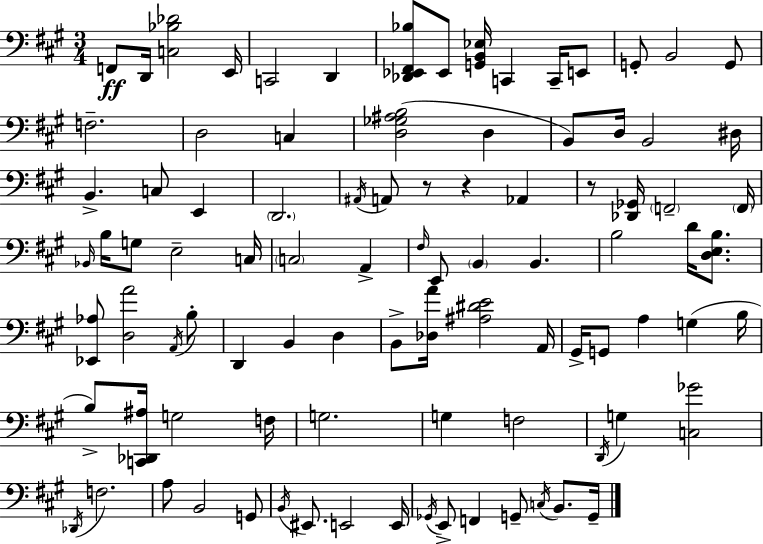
X:1
T:
M:3/4
L:1/8
K:A clef=bass
!ff!=F,, D,,/2 [=C,_B,_D]4 E,,/2 | =C,,4 D,,2 | [_D,,_E,,F,,_B,] _E,, [=G,,=B,,_E,]/2 =C,,2 !tenuto!=C,,/2 =E,, | .=G,, B,,4 =G,, |
!tenuto!=F,6 | D,4 =C,2 | ([D,_G,^A,B,]4 D,2 | B,,) D,/2 B,,4 ^D,/2 |
!accent!B,,3 =C, E,,2 | D,,6 | {/^A,,/2} =A,, z z2 _A,,2 | z [_D,,_G,,]/2 !tenuto!=F,,4 =F,,/2 |
{_B,,/2} =B,/2 =G, !tenuto!E,4 =C,/2 | =C,4 !accent!A,,2 | {F,/2} E,, B,,2 B,,3 | B,4 D/2 [D,E,B,]3/2 |
[_E,,_A,] [D,=A]4 {/=A,,/2} .B, | D,,2 B,,2 D,2 | !accent!B,, [_D,A]/2 [^A,^DE]4 =A,,/2 | !accent!G,,/2 =G,, A,2 (=G,2 B,/2 |
!accent!B,) [=C,,_D,,^A,]/2 =G,4 =F,/2 | =G,6 | =G,2 =F,4 | {/D,,/2} =G,2 [=C,_G]4 |
{/_D,,/2} =F,6 | A, B,,4 =G,, | {/B,,/2} ^E,,3/2 =E,,4 =E,,/2 | {/_G,,/2} !accent!E,, =F,,2 !tenuto!=G,, {/=C,/2} B,,3/2 !tenuto!=G,,/2 |]